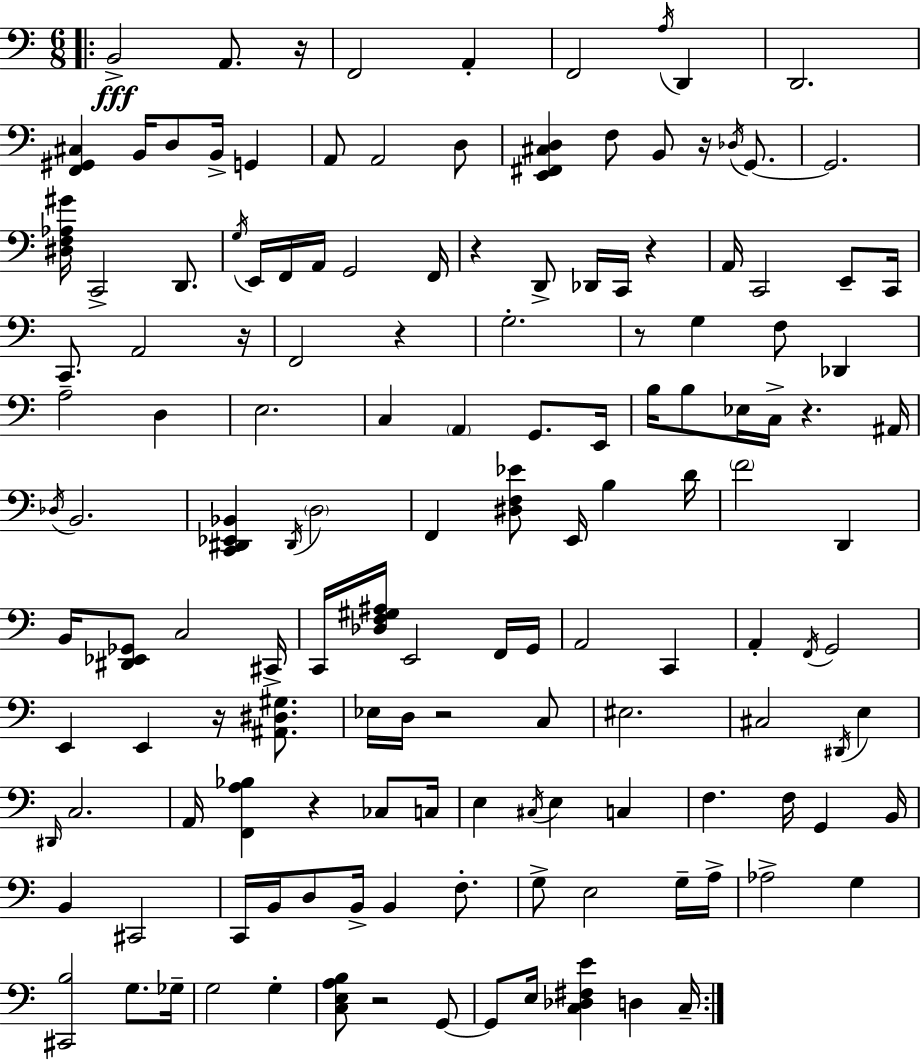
B2/h A2/e. R/s F2/h A2/q F2/h {A3/s} D2/q D2/h. [F2,G#2,C#3]/q B2/s D3/e B2/s G2/q A2/e A2/h D3/e [E2,F#2,C#3,D3]/q F3/e B2/e R/s {Db3/s} G2/e. G2/h. [D#3,F3,Ab3,G#4]/s C2/h D2/e. {G3/s} E2/s F2/s A2/s G2/h F2/s R/q D2/e Db2/s C2/s R/q A2/s C2/h E2/e C2/s C2/e. A2/h R/s F2/h R/q G3/h. R/e G3/q F3/e Db2/q A3/h D3/q E3/h. C3/q A2/q G2/e. E2/s B3/s B3/e Eb3/s C3/s R/q. A#2/s {Db3/s} B2/h. [C2,D#2,Eb2,Bb2]/q {D#2/s} D3/h F2/q [D#3,F3,Eb4]/e E2/s B3/q D4/s F4/h D2/q B2/s [D#2,Eb2,Gb2]/e C3/h C#2/s C2/s [Db3,F3,G#3,A#3]/s E2/h F2/s G2/s A2/h C2/q A2/q {F2/s} G2/h E2/q E2/q R/s [A#2,D#3,G#3]/e. Eb3/s D3/s R/h C3/e E#3/h. C#3/h {D#2/s} E3/q {D#2/s} C3/h. A2/s [F2,A3,Bb3]/q R/q Cb3/e C3/s E3/q {C#3/s} E3/q C3/q F3/q. F3/s G2/q B2/s B2/q C#2/h C2/s B2/s D3/e B2/s B2/q F3/e. G3/e E3/h G3/s A3/s Ab3/h G3/q [C#2,B3]/h G3/e. Gb3/s G3/h G3/q [C3,E3,A3,B3]/e R/h G2/e G2/e E3/s [C3,Db3,F#3,E4]/q D3/q C3/s